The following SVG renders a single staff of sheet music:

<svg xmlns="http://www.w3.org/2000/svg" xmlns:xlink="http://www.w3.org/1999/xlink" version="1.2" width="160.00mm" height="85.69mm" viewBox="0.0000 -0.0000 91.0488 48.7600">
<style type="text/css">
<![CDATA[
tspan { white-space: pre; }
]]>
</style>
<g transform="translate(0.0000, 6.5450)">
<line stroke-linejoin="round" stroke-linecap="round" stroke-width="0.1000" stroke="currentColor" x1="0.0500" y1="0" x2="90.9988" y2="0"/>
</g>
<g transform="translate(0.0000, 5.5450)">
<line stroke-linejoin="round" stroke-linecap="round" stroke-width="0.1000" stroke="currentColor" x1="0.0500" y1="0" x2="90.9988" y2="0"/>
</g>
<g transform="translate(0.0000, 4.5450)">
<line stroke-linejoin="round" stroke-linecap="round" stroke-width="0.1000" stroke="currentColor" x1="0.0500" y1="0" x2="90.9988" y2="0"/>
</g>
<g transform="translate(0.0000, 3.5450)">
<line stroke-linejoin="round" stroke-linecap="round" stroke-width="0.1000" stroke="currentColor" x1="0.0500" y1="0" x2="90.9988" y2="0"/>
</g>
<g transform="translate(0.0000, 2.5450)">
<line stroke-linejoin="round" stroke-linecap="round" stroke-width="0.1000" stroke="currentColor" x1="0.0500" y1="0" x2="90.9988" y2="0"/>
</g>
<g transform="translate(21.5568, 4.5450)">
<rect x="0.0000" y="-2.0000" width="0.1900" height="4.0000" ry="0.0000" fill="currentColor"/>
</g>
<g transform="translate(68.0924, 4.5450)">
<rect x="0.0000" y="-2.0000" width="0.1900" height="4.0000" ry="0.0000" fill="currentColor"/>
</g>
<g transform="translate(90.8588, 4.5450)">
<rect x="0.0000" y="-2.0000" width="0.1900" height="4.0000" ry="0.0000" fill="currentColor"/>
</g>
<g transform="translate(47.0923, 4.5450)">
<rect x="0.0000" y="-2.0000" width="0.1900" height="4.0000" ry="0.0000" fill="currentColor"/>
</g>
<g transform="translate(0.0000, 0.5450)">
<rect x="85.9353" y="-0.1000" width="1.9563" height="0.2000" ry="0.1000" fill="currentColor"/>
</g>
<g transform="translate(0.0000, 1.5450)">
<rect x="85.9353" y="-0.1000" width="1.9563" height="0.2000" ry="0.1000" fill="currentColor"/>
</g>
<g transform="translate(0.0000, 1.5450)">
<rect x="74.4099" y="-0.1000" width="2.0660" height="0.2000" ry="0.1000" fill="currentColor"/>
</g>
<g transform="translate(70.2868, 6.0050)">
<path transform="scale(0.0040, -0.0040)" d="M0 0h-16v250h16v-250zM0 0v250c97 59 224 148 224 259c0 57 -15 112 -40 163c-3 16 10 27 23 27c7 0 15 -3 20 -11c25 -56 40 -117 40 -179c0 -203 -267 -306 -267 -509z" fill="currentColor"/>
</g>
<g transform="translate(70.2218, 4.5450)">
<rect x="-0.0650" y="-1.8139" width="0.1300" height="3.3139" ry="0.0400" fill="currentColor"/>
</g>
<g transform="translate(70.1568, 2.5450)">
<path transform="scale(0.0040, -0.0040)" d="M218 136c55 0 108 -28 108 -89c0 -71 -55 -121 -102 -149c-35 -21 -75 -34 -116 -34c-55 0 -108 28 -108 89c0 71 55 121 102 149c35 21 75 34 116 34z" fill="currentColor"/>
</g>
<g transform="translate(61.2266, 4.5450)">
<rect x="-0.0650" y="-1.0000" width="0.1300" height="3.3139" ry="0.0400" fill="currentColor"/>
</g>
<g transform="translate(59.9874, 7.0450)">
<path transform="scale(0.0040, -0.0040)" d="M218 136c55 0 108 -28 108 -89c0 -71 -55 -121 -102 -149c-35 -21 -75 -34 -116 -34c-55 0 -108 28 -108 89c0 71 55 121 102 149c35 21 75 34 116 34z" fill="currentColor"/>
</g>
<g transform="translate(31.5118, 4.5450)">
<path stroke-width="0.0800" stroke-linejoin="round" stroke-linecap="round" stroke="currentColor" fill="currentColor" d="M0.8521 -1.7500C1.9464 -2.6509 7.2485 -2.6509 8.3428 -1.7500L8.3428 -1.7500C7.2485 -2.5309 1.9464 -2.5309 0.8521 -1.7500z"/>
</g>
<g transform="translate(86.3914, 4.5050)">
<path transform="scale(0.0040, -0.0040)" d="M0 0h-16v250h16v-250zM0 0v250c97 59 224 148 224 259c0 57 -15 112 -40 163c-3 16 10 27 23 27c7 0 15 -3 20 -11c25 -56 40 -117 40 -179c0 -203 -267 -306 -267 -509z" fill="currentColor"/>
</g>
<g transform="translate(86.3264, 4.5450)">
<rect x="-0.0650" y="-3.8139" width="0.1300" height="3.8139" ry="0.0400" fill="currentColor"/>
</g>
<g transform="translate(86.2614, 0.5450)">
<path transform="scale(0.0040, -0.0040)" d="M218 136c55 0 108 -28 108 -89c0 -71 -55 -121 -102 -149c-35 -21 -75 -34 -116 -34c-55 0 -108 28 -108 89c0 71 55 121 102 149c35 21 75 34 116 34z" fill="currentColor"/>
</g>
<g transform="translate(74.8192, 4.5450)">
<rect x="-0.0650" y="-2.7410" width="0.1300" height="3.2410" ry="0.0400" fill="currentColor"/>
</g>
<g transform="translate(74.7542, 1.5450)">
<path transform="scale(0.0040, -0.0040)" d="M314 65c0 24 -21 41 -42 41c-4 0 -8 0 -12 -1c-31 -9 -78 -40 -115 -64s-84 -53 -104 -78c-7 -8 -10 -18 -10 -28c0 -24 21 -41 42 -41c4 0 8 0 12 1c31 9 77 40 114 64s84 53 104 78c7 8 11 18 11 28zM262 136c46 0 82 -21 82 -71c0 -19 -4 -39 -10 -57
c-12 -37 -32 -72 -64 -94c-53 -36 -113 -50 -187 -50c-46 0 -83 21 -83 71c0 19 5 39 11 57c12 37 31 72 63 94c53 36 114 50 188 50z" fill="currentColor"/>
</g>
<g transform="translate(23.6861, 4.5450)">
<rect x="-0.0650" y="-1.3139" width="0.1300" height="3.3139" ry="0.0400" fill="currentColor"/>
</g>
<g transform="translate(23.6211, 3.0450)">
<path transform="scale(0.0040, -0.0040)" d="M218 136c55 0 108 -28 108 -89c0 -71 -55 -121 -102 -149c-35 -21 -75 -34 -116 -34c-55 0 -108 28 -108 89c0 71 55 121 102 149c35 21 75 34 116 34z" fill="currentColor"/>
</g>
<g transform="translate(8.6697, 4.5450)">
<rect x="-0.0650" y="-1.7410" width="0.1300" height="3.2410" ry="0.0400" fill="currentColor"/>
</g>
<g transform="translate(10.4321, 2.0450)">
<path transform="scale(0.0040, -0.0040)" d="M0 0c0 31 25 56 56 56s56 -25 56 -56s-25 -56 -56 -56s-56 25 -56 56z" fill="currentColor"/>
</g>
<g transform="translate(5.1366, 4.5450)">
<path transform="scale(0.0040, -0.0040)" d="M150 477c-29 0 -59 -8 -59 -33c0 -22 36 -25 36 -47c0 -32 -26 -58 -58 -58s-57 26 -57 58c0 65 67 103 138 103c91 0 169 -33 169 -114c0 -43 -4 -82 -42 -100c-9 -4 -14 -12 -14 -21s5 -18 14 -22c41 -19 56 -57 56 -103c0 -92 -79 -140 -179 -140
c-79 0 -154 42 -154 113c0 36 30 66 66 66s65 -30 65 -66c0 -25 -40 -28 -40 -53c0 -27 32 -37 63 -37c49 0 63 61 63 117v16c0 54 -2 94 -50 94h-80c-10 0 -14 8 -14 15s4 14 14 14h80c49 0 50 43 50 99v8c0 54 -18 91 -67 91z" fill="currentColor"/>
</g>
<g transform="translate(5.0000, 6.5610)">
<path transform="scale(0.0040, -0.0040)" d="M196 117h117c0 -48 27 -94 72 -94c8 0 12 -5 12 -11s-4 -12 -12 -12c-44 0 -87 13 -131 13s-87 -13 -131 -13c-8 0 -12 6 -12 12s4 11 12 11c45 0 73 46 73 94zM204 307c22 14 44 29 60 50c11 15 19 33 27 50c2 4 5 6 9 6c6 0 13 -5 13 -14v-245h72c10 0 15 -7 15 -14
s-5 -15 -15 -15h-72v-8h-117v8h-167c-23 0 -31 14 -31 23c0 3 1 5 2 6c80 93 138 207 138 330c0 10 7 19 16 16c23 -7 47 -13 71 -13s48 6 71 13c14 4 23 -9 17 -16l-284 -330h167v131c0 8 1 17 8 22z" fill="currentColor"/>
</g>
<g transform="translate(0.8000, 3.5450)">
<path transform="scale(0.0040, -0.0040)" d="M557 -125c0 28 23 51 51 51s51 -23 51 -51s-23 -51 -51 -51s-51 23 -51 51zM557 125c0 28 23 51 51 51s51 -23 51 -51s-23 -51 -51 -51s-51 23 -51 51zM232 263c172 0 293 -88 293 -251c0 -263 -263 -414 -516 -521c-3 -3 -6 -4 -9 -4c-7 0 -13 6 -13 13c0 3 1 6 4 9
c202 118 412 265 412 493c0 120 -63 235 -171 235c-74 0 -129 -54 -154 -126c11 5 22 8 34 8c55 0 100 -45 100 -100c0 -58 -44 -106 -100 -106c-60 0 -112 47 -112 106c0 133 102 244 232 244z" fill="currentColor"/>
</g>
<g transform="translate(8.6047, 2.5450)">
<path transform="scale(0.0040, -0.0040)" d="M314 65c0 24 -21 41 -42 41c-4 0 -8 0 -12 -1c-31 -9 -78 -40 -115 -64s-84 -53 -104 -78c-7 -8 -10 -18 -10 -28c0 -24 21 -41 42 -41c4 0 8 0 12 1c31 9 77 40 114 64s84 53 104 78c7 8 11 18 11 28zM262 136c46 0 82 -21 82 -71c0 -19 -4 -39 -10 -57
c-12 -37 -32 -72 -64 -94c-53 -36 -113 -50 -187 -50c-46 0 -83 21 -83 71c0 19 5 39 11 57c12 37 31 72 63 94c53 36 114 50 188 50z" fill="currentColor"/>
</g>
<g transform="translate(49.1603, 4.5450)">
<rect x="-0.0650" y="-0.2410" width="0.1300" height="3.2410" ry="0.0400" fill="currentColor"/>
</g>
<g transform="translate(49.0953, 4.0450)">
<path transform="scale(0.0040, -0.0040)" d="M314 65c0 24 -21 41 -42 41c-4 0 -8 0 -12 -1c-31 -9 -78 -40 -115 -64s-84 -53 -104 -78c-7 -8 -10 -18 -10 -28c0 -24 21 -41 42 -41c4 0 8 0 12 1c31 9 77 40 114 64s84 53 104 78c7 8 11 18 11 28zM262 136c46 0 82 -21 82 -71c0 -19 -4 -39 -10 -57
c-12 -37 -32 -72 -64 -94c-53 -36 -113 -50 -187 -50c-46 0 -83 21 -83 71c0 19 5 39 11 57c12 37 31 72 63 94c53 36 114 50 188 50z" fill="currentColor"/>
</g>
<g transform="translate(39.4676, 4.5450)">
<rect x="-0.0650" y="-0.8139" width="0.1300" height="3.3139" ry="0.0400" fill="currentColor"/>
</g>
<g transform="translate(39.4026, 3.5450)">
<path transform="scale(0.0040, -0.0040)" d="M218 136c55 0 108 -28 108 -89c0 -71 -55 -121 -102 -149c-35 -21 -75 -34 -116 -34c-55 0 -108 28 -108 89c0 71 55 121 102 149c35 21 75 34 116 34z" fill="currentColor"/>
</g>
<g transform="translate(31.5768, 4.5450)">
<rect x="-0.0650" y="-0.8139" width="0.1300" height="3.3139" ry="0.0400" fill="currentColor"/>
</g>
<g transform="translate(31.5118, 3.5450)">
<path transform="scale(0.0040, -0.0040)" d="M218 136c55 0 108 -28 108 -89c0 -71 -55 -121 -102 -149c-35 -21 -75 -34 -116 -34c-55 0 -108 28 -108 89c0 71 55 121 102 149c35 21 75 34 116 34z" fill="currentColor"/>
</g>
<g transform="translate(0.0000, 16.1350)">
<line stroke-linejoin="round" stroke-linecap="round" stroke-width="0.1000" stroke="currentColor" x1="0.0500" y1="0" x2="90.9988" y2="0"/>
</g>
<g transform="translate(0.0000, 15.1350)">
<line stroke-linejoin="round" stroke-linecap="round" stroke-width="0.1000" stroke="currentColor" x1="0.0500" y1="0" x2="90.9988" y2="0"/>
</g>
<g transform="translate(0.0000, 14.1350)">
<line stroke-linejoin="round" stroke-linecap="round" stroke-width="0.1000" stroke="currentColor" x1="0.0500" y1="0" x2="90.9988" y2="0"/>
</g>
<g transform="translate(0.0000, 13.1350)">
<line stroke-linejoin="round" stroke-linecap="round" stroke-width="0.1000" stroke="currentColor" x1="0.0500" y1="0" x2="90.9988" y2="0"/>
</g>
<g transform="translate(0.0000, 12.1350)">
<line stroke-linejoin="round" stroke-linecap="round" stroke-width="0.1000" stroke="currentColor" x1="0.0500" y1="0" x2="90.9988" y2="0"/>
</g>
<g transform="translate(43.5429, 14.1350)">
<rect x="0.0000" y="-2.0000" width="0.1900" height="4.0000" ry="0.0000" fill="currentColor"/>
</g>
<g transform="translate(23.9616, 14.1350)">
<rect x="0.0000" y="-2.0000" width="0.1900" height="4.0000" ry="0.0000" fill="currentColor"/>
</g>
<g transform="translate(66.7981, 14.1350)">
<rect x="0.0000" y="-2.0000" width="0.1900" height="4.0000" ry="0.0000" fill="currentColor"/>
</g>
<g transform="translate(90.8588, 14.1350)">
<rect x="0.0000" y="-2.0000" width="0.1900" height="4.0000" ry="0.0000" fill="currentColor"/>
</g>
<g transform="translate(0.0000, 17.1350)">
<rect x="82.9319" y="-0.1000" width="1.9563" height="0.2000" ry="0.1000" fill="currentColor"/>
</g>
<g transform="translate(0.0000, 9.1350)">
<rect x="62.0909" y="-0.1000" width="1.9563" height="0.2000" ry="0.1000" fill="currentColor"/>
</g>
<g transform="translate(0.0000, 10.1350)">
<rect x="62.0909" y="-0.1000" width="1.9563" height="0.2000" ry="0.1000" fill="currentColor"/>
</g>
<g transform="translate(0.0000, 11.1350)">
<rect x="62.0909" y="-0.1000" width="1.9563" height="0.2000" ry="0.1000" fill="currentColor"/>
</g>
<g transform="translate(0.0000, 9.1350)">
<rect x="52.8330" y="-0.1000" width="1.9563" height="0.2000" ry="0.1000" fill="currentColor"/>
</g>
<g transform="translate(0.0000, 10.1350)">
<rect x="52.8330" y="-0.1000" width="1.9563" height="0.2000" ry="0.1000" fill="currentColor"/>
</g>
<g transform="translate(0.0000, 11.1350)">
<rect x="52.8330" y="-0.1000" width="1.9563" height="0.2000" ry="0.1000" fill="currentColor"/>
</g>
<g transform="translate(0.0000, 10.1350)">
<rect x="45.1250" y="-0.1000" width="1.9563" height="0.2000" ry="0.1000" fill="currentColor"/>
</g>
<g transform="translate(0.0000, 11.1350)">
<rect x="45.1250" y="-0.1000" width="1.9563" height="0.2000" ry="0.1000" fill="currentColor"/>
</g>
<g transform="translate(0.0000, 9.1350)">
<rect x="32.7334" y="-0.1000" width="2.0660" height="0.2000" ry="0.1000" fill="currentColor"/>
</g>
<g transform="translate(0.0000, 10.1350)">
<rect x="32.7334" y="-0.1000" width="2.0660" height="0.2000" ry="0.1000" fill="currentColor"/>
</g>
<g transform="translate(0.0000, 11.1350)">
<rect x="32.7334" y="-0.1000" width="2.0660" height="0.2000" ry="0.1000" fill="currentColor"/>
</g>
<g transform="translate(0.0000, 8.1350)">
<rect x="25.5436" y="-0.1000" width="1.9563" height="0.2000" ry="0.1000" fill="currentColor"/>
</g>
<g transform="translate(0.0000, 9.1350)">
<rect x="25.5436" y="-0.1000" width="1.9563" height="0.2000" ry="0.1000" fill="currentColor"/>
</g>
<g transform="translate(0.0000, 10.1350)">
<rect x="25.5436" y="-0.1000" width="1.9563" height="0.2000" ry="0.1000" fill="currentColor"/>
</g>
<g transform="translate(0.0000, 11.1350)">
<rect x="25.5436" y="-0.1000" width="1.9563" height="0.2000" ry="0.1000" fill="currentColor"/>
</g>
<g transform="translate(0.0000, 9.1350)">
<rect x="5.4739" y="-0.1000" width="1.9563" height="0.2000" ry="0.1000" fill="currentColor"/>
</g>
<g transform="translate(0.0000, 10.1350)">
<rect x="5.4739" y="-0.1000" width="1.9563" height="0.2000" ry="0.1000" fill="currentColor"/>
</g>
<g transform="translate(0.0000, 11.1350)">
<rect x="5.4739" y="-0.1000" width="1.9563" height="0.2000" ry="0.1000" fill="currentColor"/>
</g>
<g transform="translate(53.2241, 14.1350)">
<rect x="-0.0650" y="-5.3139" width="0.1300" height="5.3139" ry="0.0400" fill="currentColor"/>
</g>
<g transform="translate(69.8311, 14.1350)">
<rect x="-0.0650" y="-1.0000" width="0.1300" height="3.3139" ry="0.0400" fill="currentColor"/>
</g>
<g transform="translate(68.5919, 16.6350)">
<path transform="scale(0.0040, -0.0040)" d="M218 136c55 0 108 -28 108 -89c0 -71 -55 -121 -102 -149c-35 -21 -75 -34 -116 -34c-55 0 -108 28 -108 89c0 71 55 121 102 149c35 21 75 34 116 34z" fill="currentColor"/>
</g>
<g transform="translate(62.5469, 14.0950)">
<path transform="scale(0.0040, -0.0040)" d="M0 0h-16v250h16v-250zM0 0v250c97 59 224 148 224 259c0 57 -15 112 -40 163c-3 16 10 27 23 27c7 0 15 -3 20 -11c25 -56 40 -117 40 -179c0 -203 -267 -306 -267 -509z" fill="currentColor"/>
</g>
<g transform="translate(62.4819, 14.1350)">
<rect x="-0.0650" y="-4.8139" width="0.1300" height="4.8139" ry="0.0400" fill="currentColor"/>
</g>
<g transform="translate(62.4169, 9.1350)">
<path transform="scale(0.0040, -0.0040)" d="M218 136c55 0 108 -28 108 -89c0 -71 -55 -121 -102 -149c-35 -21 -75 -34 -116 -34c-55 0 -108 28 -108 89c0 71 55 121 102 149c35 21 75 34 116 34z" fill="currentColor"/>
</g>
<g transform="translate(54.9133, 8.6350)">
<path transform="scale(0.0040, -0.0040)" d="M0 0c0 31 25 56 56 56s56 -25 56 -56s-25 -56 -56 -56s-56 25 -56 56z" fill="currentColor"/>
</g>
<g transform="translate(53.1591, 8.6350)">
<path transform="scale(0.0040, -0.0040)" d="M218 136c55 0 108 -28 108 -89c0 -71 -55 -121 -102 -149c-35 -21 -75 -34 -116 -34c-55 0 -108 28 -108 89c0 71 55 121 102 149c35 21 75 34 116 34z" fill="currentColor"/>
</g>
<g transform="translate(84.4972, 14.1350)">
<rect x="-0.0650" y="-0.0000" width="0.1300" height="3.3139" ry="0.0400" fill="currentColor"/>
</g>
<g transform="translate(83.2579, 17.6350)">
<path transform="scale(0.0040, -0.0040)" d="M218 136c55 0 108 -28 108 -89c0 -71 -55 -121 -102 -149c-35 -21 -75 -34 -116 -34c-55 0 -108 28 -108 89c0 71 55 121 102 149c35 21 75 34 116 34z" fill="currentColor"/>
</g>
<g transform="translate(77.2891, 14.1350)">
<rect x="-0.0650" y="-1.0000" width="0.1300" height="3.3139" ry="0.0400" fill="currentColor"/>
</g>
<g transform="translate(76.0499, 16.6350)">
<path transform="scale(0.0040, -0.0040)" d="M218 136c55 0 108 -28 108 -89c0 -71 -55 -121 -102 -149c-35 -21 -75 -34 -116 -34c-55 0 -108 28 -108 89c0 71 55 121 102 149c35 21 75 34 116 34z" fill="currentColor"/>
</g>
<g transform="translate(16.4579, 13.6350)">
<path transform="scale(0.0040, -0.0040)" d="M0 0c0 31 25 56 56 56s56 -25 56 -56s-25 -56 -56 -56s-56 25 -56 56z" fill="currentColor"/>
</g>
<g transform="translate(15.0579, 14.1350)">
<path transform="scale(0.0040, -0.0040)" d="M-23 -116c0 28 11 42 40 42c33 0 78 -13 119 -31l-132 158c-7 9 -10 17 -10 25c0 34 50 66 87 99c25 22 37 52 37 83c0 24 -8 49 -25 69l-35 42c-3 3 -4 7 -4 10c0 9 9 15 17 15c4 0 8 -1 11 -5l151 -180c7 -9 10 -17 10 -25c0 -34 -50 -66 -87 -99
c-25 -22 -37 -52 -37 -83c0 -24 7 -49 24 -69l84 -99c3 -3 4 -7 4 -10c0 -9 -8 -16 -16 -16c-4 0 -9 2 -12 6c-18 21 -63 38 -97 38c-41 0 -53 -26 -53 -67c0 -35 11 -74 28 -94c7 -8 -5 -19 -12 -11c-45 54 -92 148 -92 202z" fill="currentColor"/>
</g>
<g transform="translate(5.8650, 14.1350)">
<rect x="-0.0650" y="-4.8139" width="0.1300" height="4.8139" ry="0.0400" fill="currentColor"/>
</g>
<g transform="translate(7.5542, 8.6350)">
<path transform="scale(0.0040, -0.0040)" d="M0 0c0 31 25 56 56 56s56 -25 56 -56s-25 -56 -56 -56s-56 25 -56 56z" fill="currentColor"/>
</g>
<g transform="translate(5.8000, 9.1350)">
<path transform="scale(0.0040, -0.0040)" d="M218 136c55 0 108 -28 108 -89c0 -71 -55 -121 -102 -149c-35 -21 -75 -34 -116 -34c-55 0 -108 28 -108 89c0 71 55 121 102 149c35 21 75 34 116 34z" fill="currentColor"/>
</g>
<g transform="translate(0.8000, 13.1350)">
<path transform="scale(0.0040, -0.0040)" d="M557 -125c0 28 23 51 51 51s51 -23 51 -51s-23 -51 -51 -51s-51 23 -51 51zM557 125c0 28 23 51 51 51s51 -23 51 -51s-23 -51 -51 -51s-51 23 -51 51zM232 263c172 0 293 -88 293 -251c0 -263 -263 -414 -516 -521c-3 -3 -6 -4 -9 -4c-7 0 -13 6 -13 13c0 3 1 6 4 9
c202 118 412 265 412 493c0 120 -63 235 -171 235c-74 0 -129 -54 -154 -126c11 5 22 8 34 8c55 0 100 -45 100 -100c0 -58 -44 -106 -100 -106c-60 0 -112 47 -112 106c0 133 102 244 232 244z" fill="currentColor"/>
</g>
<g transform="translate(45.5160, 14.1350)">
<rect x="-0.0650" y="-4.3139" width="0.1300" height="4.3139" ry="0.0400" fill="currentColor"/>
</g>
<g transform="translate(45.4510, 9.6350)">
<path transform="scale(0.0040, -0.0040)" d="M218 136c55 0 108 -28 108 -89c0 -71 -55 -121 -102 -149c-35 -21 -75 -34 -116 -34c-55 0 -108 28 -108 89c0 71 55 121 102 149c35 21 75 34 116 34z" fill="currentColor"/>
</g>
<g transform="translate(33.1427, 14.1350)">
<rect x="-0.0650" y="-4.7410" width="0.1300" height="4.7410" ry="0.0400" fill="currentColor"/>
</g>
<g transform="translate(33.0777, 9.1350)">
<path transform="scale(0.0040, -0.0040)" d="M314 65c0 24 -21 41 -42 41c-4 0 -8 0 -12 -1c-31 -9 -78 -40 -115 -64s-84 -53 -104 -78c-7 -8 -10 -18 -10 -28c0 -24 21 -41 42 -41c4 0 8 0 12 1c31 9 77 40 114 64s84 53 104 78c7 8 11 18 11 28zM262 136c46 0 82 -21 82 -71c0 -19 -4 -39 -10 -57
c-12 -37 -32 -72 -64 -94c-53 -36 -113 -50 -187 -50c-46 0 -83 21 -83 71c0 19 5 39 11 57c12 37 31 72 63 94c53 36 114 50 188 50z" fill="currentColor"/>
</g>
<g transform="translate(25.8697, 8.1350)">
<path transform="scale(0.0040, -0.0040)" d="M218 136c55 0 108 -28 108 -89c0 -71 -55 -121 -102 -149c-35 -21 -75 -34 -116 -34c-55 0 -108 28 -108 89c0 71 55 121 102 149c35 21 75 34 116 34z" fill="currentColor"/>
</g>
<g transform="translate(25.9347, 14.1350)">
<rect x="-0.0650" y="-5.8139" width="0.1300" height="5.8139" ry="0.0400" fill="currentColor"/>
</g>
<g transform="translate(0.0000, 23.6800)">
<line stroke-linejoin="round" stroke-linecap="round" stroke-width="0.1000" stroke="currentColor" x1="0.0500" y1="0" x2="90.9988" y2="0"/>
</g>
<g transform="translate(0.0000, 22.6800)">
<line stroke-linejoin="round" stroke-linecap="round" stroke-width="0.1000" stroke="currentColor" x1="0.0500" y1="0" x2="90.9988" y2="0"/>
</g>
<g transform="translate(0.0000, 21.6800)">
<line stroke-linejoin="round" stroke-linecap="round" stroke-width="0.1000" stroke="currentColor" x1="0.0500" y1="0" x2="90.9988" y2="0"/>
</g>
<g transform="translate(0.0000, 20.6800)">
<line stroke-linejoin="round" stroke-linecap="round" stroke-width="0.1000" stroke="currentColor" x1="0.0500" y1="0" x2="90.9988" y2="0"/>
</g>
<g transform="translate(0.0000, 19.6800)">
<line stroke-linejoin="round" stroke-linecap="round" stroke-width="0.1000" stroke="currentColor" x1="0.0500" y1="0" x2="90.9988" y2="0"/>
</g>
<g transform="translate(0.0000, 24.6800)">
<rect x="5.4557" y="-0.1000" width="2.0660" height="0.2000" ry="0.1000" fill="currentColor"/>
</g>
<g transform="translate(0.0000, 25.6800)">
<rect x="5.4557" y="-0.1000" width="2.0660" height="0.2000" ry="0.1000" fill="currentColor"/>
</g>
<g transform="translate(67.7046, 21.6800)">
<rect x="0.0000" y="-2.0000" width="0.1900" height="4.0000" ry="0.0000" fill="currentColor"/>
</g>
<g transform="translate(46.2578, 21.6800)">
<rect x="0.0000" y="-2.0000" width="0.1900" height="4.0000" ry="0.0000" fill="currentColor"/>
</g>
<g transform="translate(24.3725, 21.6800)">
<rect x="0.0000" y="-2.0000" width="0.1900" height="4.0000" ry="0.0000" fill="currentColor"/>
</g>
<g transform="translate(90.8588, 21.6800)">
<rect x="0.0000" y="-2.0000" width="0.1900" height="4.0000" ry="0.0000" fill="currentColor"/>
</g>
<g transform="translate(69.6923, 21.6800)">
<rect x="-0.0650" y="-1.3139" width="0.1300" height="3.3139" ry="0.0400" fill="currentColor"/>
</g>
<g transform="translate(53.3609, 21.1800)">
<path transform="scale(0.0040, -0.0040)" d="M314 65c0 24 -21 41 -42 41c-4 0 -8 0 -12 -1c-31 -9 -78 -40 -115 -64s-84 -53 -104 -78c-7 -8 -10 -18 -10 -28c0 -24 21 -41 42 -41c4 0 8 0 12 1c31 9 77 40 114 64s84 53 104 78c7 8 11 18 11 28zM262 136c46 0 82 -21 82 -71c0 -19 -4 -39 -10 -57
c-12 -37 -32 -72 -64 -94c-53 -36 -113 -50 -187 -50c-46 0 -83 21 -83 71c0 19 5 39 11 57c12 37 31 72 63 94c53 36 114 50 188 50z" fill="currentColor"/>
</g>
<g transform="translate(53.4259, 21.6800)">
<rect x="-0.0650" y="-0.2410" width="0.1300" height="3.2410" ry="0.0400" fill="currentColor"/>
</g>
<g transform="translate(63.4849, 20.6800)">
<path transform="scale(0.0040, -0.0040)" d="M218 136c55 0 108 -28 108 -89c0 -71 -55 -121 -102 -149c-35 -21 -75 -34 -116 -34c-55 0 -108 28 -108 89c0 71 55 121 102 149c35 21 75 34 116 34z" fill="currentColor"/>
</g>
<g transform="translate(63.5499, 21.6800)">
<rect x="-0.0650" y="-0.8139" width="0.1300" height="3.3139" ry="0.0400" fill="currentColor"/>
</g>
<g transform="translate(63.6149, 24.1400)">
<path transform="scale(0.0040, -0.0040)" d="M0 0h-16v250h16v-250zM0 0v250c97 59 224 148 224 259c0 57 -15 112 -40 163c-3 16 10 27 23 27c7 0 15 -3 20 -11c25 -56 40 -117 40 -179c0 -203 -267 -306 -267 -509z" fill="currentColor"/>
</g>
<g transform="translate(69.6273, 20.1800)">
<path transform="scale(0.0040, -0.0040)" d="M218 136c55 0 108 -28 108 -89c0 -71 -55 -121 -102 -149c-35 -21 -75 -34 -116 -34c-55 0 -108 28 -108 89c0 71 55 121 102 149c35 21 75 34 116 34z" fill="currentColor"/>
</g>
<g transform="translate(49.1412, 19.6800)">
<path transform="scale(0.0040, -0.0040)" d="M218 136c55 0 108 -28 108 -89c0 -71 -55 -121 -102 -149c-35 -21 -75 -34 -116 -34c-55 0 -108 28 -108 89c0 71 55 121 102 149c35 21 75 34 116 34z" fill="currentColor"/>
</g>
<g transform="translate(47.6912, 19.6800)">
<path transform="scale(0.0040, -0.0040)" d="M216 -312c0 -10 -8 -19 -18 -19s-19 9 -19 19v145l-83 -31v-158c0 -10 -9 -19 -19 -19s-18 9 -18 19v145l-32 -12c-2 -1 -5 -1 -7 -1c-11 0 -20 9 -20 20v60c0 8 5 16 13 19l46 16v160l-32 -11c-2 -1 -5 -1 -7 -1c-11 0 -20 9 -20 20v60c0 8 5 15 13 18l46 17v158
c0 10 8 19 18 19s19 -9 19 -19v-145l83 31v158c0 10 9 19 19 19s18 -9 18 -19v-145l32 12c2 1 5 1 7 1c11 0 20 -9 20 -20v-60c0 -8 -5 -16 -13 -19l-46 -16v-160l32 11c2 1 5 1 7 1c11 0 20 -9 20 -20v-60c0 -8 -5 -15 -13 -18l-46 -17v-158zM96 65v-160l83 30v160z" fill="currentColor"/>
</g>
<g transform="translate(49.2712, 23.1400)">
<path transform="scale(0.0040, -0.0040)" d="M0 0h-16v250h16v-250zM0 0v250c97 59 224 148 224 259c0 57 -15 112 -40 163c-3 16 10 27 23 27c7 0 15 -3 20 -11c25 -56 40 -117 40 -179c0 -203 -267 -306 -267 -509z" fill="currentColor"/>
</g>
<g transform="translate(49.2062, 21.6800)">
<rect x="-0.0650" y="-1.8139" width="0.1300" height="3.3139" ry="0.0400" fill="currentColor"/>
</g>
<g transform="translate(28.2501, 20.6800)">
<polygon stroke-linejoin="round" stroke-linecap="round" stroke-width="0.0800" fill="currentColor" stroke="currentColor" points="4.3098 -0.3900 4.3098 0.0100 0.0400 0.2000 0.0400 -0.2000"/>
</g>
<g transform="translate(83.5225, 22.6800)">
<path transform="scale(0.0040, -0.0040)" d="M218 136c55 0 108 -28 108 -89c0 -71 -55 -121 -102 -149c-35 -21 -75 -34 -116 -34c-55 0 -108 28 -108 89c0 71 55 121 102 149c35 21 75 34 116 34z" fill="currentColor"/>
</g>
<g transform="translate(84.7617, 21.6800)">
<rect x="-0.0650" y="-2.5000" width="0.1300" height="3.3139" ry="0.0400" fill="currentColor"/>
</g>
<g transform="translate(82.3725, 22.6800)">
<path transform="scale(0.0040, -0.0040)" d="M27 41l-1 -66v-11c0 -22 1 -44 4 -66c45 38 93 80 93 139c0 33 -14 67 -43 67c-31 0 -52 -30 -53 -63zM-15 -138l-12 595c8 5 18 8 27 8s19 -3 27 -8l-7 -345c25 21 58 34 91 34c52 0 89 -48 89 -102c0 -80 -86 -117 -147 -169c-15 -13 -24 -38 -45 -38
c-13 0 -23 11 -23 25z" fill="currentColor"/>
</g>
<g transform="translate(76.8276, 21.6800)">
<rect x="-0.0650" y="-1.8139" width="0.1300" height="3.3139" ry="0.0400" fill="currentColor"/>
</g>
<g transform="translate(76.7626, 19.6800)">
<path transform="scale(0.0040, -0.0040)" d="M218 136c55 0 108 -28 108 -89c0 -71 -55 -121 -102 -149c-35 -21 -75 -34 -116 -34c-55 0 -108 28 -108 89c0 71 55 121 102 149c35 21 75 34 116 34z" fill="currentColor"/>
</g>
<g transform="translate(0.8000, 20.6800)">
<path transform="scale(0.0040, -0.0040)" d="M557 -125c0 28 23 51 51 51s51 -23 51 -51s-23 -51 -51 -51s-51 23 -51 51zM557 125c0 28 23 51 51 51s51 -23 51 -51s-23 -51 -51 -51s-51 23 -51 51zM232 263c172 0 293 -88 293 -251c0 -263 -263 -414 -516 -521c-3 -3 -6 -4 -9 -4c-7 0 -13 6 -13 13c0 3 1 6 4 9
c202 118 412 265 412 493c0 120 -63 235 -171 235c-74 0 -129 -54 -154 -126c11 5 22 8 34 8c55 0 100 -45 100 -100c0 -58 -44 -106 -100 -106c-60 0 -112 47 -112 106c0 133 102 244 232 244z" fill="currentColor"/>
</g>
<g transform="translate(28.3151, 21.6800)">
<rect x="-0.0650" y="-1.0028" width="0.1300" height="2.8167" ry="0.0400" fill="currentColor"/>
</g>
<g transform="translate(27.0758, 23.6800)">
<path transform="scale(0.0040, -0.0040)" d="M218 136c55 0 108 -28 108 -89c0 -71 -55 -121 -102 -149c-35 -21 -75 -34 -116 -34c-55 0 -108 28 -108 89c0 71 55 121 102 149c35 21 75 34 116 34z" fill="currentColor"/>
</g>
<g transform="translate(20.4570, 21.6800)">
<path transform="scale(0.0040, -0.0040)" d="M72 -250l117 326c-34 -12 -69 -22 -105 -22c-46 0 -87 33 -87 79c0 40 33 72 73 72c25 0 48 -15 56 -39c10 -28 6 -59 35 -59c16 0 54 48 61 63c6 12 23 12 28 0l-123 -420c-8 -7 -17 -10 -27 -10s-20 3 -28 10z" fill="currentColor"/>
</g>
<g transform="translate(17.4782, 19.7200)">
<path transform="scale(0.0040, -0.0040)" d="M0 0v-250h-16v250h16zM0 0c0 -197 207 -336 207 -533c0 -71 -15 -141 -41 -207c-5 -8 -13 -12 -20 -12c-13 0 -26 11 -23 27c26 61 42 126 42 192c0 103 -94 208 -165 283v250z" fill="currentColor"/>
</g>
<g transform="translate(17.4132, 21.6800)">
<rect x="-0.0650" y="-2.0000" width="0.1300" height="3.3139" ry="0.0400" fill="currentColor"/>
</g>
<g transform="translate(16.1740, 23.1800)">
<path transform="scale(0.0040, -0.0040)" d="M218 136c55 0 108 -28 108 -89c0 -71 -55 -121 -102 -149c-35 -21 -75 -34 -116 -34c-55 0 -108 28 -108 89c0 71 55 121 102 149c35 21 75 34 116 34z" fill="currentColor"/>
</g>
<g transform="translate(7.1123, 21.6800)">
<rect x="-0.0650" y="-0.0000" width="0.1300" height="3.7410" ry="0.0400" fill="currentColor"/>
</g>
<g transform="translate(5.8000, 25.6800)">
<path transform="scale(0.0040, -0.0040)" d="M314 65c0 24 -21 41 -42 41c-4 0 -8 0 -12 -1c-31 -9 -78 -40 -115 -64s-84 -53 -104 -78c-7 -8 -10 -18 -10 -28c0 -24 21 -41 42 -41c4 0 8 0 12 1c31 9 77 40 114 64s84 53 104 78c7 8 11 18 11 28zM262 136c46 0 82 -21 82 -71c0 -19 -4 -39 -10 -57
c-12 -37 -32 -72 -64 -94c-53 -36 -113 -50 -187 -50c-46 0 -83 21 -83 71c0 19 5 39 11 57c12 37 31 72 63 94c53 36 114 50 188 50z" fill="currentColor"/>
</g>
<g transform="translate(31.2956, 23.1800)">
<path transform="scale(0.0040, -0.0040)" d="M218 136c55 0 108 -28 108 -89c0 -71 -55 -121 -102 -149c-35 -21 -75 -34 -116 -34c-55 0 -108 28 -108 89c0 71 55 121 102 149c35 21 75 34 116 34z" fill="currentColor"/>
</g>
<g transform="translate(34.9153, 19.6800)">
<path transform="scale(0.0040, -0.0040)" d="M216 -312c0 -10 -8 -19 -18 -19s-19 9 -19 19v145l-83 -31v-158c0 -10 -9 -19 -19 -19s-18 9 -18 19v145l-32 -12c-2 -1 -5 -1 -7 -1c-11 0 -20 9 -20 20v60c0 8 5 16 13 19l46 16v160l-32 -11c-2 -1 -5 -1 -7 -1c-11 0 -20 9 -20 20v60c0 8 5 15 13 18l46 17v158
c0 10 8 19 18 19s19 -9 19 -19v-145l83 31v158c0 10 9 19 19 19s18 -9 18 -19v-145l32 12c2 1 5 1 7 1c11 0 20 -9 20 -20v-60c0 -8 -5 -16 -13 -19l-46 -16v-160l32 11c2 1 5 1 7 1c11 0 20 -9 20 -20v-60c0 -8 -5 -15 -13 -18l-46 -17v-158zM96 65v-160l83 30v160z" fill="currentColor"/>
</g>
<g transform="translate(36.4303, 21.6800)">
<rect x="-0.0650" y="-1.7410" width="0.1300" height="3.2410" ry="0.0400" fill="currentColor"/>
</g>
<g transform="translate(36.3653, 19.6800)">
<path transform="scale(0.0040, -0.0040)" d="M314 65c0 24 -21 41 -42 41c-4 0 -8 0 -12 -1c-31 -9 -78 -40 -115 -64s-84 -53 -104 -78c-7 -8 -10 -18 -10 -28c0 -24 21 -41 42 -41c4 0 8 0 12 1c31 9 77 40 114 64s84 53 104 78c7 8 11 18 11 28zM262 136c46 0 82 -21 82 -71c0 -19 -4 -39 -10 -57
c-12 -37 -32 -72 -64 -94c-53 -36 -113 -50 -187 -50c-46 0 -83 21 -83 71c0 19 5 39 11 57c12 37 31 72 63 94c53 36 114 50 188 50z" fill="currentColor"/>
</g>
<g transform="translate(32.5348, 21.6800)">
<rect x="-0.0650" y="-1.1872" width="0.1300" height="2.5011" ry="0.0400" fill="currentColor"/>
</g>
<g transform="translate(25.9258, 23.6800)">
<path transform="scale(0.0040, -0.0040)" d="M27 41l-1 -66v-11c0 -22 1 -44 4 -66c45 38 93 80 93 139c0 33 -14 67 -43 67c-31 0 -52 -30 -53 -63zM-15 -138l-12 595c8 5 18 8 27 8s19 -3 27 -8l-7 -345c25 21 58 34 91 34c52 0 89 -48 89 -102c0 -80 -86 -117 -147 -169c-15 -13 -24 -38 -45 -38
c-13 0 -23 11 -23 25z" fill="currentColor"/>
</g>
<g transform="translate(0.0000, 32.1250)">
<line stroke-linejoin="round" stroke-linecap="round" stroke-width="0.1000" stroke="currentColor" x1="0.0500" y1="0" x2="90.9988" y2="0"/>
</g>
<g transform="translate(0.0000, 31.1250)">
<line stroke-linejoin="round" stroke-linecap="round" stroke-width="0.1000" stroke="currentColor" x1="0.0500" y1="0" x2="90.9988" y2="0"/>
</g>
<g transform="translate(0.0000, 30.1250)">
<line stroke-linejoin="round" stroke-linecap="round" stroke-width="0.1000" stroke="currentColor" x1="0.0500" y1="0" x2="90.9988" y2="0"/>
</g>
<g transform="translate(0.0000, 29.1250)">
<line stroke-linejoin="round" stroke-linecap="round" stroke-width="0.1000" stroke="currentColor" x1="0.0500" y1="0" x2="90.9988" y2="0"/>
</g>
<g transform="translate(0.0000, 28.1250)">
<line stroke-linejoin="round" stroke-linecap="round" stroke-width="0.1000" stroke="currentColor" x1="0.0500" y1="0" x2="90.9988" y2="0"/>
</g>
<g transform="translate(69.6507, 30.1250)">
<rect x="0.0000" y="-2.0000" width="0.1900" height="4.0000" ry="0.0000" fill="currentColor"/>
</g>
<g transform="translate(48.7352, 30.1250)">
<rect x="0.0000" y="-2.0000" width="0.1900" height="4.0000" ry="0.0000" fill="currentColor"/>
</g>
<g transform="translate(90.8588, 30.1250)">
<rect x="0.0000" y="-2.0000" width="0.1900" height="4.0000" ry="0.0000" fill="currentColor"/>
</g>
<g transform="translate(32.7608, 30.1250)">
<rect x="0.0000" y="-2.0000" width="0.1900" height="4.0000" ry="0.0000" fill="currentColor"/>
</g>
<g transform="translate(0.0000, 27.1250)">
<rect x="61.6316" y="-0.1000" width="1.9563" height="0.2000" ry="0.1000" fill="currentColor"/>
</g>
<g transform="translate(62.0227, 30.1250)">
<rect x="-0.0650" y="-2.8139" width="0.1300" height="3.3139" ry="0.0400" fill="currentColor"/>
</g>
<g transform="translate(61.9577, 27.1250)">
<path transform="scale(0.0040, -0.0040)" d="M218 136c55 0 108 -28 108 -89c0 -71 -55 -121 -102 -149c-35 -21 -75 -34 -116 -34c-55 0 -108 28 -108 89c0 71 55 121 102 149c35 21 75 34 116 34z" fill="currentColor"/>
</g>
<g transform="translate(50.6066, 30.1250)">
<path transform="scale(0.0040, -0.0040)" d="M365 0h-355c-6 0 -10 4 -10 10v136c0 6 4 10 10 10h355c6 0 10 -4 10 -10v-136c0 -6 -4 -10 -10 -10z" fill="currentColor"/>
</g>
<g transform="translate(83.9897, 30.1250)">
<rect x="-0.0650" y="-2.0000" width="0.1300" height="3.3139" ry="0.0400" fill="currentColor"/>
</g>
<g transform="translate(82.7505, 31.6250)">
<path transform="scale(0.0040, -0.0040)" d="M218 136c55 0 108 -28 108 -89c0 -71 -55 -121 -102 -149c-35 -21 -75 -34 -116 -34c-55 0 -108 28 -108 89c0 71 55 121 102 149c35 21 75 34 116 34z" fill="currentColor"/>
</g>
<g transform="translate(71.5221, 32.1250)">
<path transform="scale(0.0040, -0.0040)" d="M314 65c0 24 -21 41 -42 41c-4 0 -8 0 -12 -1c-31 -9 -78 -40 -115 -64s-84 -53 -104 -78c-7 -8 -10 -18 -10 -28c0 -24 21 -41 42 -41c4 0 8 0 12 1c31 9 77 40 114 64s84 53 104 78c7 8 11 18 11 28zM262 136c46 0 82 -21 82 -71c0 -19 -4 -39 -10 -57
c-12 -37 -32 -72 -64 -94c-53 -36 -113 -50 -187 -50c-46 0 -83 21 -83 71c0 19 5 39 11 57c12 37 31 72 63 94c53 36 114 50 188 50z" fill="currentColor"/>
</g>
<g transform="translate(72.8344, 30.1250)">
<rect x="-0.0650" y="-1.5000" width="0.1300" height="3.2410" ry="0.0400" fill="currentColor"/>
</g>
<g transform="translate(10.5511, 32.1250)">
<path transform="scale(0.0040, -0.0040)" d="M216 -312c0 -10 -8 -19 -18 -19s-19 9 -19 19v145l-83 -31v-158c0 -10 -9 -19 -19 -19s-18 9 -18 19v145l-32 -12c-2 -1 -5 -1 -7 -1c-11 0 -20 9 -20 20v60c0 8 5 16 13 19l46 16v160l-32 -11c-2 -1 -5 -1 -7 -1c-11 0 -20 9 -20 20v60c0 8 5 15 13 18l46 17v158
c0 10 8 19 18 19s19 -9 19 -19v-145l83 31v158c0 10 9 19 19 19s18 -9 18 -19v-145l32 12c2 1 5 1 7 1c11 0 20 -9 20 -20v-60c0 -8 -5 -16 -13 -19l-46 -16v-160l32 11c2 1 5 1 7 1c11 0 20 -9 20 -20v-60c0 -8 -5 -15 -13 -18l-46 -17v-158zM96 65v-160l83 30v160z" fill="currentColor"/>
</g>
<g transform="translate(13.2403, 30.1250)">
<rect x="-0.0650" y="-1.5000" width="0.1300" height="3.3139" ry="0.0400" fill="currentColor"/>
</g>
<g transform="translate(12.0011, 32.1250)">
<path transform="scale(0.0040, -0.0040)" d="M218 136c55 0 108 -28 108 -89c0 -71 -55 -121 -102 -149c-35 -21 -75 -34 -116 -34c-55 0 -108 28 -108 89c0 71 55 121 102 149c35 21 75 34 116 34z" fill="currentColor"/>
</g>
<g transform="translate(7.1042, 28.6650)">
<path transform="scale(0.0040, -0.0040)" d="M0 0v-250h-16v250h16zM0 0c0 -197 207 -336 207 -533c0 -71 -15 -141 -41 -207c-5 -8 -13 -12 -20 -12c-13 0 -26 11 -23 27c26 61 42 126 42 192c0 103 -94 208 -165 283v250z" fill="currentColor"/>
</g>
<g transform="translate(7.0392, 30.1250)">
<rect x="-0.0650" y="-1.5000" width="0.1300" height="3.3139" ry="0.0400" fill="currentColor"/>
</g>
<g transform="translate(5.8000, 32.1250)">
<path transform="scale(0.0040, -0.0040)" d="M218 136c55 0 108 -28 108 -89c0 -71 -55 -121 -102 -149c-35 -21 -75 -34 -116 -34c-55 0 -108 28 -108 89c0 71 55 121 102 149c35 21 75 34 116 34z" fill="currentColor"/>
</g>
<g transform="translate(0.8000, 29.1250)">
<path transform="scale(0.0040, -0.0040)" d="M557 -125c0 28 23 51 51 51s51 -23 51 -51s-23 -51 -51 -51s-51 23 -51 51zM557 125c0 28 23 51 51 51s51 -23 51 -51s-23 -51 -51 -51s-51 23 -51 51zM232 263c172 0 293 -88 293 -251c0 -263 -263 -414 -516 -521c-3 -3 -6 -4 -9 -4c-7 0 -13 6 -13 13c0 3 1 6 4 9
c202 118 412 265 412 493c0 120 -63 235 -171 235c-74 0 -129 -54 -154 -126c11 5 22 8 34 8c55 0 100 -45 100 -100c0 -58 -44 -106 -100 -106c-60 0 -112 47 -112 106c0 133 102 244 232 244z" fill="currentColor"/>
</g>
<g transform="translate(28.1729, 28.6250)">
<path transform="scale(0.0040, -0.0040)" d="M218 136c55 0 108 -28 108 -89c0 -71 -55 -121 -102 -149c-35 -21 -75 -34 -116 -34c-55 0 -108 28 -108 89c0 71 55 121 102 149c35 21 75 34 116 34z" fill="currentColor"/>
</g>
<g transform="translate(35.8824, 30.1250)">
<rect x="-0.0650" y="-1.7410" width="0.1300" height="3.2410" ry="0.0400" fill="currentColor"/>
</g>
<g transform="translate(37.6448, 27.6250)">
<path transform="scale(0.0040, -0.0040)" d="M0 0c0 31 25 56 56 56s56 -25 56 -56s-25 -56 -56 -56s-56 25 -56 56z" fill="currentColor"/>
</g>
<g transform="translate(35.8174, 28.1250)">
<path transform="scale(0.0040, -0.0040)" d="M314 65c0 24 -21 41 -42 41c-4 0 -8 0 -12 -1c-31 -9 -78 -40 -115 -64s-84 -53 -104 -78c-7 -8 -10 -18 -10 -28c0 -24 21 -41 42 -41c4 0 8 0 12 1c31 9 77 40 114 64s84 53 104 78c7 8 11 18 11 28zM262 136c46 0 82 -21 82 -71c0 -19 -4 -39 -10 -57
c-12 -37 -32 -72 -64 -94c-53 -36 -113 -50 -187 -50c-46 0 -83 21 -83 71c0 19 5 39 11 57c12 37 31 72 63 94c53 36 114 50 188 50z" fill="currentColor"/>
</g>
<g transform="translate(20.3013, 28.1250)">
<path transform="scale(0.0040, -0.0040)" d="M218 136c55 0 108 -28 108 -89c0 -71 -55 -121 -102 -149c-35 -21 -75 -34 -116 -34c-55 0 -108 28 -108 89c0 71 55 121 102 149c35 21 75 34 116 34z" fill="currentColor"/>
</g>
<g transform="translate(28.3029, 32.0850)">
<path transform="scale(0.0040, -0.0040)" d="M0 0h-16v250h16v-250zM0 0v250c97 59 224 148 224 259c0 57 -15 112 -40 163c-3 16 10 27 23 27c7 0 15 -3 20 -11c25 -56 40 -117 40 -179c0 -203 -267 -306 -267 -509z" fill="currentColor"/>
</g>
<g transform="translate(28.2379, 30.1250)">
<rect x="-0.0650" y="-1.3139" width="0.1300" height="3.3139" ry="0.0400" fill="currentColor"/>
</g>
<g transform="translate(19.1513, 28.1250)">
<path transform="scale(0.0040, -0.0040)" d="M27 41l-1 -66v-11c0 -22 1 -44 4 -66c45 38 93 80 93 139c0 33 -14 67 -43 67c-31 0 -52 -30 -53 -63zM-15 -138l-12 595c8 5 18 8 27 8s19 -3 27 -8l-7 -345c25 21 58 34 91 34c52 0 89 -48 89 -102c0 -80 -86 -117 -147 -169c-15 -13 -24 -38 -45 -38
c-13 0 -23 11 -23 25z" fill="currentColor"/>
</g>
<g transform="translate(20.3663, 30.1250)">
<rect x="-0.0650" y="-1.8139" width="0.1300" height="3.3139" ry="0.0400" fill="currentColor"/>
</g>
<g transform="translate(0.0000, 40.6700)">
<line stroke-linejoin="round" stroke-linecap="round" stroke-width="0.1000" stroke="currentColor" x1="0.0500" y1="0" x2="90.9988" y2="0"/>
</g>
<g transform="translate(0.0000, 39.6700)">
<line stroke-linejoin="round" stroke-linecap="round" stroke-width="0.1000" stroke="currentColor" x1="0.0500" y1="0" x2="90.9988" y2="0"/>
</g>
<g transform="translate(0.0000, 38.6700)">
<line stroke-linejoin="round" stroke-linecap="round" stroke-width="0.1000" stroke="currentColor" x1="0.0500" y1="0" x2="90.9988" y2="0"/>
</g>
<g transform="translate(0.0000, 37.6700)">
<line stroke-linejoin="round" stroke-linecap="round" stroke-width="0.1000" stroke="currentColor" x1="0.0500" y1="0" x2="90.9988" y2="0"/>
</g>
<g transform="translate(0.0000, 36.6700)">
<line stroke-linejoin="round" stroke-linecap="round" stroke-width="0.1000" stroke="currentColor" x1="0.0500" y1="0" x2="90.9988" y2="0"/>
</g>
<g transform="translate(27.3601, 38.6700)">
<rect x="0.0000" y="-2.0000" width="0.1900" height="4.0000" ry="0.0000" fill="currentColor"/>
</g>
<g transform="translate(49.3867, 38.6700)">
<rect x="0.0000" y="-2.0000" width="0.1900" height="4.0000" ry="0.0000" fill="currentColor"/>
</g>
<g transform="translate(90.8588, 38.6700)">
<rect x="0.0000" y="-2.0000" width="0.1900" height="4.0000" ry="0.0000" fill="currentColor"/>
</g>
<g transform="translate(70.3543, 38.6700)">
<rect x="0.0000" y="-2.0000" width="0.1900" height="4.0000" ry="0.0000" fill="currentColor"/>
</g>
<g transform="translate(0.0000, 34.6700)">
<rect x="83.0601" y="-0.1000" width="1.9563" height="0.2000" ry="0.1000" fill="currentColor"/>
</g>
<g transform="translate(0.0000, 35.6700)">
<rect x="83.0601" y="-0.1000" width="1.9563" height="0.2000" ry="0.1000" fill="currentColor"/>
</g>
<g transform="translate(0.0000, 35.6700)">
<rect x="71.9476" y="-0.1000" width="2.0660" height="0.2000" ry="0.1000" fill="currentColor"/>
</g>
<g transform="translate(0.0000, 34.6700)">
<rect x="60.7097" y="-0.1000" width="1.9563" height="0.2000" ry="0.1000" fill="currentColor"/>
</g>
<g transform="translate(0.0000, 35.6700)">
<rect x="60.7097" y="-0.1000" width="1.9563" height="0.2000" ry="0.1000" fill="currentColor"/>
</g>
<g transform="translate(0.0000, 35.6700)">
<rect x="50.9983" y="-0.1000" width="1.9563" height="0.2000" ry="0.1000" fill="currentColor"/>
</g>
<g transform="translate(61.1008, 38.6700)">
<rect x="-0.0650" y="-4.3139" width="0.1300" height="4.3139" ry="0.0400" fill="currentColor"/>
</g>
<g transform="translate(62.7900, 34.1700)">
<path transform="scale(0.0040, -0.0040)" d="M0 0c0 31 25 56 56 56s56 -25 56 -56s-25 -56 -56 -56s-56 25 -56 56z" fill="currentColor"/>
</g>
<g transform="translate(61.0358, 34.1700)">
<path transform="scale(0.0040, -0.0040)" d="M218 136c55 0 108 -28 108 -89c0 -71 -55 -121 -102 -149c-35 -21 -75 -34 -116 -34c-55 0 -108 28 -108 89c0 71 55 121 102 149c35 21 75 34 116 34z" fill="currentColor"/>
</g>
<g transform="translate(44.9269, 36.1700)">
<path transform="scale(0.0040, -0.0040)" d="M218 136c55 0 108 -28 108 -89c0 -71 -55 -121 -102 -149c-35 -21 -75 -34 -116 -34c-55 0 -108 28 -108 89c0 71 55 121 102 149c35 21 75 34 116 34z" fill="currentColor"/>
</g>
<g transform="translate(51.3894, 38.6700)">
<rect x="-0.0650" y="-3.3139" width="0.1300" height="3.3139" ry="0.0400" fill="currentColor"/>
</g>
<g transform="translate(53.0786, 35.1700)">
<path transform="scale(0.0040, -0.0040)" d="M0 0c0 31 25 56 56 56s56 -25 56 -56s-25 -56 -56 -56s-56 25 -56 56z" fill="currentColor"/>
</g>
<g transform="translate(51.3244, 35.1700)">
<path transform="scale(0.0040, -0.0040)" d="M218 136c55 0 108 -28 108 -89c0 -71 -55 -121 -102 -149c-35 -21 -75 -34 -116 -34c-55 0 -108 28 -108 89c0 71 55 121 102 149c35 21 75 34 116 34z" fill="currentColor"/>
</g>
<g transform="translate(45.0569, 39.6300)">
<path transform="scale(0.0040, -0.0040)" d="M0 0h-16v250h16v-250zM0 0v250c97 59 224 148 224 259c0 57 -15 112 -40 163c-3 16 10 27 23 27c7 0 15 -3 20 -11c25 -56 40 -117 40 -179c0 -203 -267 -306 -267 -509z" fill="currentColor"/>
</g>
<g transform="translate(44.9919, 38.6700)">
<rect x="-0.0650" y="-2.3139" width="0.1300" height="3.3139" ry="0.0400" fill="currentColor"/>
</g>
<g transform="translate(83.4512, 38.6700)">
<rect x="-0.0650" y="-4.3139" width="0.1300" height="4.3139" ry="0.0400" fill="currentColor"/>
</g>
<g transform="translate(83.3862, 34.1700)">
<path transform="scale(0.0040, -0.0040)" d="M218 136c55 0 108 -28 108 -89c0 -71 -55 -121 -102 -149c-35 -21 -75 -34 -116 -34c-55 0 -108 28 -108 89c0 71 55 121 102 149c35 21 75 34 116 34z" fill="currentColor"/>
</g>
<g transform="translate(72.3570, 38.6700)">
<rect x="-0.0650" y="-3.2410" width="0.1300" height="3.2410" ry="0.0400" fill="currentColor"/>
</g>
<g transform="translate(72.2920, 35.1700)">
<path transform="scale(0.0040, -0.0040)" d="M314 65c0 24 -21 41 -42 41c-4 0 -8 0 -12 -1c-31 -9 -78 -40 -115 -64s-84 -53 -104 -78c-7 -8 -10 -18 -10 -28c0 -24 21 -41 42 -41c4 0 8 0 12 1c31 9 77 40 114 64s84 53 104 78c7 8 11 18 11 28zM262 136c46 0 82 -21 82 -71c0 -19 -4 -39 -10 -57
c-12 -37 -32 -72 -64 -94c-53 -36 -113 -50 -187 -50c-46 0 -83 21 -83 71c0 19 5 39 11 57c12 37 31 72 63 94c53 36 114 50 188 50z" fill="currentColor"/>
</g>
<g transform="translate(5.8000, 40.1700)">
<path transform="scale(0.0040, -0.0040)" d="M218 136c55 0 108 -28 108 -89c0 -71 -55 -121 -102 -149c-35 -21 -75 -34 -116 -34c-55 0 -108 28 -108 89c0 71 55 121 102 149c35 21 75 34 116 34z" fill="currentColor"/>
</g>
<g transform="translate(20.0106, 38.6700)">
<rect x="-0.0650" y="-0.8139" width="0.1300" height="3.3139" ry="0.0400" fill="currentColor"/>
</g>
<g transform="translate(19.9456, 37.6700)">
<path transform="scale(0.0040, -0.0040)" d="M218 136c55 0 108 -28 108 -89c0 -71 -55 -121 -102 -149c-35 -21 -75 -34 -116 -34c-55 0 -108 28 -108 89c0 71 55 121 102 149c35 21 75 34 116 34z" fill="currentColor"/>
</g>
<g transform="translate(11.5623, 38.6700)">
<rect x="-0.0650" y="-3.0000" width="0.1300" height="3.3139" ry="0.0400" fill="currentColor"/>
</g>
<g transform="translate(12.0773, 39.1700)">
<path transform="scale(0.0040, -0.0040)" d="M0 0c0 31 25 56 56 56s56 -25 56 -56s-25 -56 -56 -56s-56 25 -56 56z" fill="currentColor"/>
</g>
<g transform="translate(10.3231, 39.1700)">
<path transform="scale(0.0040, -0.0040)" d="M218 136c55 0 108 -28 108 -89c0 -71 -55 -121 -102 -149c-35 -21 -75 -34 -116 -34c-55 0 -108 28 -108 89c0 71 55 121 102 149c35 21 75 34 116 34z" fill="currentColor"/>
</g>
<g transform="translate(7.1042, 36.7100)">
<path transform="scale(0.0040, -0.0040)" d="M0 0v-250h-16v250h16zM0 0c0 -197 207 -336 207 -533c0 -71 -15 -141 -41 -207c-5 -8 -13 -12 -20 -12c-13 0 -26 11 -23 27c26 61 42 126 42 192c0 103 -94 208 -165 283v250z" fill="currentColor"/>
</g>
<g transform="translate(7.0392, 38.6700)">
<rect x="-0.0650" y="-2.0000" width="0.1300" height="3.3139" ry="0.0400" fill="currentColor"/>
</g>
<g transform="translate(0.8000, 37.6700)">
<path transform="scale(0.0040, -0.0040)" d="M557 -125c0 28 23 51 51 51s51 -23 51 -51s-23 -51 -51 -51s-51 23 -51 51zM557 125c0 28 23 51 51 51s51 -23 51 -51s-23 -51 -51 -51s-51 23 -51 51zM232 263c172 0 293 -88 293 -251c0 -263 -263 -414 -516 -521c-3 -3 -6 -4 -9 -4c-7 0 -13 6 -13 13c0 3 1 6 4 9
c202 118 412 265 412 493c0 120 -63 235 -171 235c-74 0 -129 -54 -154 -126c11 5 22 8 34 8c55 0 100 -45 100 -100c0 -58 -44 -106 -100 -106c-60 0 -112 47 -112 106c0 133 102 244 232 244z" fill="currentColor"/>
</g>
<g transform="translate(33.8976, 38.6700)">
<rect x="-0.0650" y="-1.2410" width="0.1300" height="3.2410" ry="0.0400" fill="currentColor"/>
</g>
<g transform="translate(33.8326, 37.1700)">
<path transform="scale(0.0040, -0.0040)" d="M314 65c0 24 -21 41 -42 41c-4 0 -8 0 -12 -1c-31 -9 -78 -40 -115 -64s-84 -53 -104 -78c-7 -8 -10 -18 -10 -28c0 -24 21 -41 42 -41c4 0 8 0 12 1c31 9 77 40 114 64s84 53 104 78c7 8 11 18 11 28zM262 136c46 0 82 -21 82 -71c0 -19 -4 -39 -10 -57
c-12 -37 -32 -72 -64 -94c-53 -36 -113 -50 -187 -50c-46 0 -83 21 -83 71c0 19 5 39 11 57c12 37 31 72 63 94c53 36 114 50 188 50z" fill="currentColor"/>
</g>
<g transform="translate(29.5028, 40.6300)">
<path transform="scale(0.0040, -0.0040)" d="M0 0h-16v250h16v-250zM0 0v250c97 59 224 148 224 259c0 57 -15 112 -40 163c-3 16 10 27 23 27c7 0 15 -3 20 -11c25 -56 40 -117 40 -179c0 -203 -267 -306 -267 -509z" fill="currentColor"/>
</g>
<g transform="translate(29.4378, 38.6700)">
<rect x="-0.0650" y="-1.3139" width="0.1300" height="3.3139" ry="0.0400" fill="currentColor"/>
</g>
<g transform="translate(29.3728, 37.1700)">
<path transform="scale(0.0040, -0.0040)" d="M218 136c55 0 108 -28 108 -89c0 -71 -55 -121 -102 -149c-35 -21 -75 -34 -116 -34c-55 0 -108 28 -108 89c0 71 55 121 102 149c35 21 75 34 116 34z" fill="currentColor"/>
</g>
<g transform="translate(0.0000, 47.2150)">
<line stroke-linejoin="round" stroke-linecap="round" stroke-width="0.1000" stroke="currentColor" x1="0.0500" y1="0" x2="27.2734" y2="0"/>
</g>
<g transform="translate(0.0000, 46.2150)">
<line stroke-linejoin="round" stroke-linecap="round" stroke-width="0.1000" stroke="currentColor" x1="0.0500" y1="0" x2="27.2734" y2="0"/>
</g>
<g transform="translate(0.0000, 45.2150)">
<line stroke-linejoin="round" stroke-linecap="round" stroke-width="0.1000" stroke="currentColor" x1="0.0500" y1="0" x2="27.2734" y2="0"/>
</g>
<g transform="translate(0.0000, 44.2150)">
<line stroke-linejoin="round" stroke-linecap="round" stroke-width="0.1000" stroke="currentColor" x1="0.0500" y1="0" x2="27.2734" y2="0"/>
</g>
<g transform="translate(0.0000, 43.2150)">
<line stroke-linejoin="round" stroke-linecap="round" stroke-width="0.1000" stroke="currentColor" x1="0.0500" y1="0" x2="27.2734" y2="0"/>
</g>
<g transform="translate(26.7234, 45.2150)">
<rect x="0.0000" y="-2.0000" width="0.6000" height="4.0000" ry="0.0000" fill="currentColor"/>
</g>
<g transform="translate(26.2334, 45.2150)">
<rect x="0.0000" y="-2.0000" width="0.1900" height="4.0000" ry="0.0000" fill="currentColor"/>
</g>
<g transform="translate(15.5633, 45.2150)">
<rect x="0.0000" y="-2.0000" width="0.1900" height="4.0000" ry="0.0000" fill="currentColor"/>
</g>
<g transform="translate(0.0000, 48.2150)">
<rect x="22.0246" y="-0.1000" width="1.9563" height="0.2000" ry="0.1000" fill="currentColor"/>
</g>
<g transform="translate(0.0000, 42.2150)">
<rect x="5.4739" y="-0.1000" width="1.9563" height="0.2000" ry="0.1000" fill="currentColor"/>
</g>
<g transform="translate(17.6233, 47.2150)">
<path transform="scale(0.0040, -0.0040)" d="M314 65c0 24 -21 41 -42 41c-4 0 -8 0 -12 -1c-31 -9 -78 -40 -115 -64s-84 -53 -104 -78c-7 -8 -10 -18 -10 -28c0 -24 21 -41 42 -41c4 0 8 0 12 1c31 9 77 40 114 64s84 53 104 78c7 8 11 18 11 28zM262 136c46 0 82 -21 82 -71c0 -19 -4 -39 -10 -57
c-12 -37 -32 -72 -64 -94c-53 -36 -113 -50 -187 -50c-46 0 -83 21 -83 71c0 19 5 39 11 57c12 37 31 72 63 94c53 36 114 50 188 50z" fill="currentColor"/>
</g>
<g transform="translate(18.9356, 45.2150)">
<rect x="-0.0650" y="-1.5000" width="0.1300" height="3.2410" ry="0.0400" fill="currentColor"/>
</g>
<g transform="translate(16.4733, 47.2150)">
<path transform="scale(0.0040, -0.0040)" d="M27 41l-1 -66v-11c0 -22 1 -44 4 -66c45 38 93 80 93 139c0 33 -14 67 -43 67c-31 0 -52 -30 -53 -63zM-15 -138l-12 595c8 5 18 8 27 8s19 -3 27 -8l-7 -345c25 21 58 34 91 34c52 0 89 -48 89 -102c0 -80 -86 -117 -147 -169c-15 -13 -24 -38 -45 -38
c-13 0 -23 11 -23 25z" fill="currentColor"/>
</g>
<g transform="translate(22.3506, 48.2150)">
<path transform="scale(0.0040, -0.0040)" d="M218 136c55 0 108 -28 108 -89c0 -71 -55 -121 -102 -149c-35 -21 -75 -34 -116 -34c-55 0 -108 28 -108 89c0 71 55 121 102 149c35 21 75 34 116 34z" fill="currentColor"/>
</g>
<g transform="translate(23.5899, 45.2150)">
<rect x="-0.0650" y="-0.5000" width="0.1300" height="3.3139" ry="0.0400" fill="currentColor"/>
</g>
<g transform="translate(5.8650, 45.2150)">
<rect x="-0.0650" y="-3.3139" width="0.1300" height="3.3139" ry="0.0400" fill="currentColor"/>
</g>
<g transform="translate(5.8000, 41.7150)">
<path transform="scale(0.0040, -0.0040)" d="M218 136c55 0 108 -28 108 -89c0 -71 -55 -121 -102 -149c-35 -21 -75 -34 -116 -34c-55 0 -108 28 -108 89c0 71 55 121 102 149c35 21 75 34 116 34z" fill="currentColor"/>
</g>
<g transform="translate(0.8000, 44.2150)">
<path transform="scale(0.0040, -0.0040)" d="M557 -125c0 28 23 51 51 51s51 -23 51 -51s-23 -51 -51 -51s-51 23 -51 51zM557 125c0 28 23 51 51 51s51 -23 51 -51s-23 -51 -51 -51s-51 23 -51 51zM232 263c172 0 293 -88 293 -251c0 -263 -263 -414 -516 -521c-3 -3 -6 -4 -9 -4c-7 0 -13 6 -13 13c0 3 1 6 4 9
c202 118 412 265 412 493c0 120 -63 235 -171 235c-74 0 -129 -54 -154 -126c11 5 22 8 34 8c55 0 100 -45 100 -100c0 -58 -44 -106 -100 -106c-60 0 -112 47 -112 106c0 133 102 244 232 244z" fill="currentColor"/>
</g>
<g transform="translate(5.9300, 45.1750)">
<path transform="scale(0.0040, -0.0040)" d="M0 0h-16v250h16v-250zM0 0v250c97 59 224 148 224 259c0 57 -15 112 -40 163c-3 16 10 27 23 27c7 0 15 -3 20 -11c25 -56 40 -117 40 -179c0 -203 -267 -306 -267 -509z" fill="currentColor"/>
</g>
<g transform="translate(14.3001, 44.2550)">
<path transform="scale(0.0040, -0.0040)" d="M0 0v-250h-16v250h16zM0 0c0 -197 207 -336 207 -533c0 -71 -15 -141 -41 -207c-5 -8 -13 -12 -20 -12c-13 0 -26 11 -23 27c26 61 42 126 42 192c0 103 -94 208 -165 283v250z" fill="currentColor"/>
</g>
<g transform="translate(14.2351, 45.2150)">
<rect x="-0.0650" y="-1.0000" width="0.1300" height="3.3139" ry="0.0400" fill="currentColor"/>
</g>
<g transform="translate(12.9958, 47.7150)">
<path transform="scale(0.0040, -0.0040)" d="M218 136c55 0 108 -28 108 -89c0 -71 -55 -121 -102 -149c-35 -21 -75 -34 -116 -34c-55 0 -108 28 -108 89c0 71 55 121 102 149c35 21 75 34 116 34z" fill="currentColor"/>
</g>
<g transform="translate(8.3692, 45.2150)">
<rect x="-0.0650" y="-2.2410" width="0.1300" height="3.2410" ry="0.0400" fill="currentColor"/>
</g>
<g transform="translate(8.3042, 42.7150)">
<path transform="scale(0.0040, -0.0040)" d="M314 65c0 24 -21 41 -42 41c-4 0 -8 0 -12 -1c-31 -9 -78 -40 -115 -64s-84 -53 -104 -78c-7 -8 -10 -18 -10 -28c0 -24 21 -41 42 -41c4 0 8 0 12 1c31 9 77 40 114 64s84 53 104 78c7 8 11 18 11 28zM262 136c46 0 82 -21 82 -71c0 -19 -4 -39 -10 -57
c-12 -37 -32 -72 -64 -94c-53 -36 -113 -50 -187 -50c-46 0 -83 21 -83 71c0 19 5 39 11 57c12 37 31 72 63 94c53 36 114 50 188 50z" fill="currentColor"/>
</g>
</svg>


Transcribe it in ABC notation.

X:1
T:
M:3/4
L:1/8
K:C clef=bass
A,6 | G,2 F,2- F,2 | E,4 F,,2 | A, C4 E |
G3 z3 | B2 G4 | F2 A3 G | F,,2 F,,2 D,,2 |
C,,4 A,, z | _G,, A,, ^A,4 | ^A, E,4 F, | G,2 A,2 _B,,2 |
G,, ^G,,2 _A,2 =G, | A,6 | z4 C2 | G,,4 A,,2 |
A,, C,3 F,2 | G, G,4 B, | D3 F3 | D4 F2 |
D B,4 F,, | _G,,4 E,,2 |]